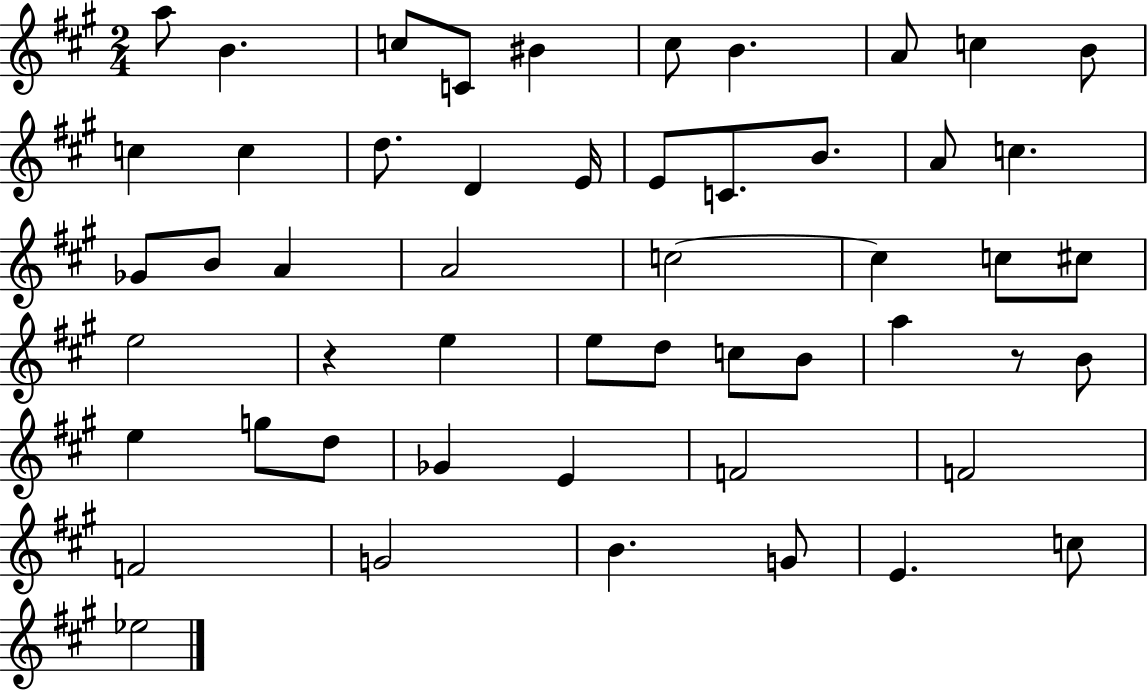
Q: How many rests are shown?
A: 2